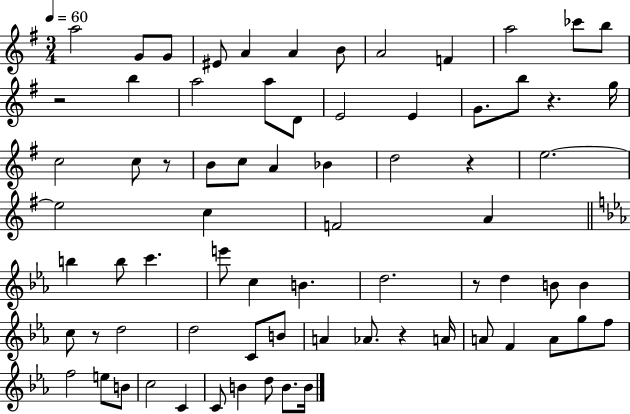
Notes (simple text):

A5/h G4/e G4/e E#4/e A4/q A4/q B4/e A4/h F4/q A5/h Cb6/e B5/e R/h B5/q A5/h A5/e D4/e E4/h E4/q G4/e. B5/e R/q. G5/s C5/h C5/e R/e B4/e C5/e A4/q Bb4/q D5/h R/q E5/h. E5/h C5/q F4/h A4/q B5/q B5/e C6/q. E6/e C5/q B4/q. D5/h. R/e D5/q B4/e B4/q C5/e R/e D5/h D5/h C4/e B4/e A4/q Ab4/e. R/q A4/s A4/e F4/q A4/e G5/e F5/e F5/h E5/e B4/e C5/h C4/q C4/e B4/q D5/e B4/e. B4/s